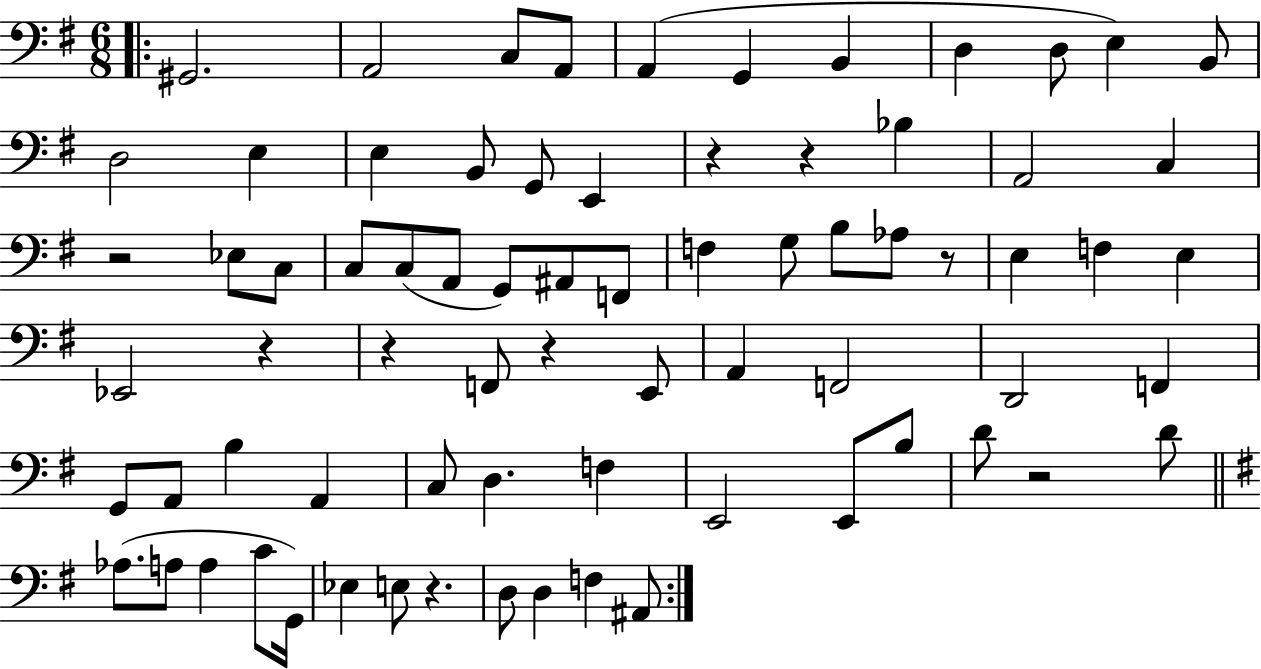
{
  \clef bass
  \numericTimeSignature
  \time 6/8
  \key g \major
  \repeat volta 2 { \bar ".|:" gis,2. | a,2 c8 a,8 | a,4( g,4 b,4 | d4 d8 e4) b,8 | \break d2 e4 | e4 b,8 g,8 e,4 | r4 r4 bes4 | a,2 c4 | \break r2 ees8 c8 | c8 c8( a,8 g,8) ais,8 f,8 | f4 g8 b8 aes8 r8 | e4 f4 e4 | \break ees,2 r4 | r4 f,8 r4 e,8 | a,4 f,2 | d,2 f,4 | \break g,8 a,8 b4 a,4 | c8 d4. f4 | e,2 e,8 b8 | d'8 r2 d'8 | \break \bar "||" \break \key g \major aes8.( a8 a4 c'8 g,16) | ees4 e8 r4. | d8 d4 f4 ais,8 | }
}